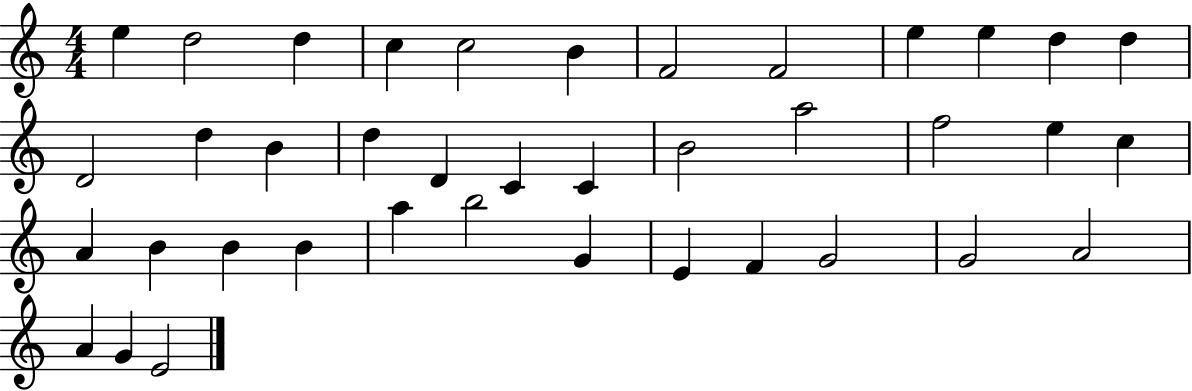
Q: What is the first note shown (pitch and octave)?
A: E5